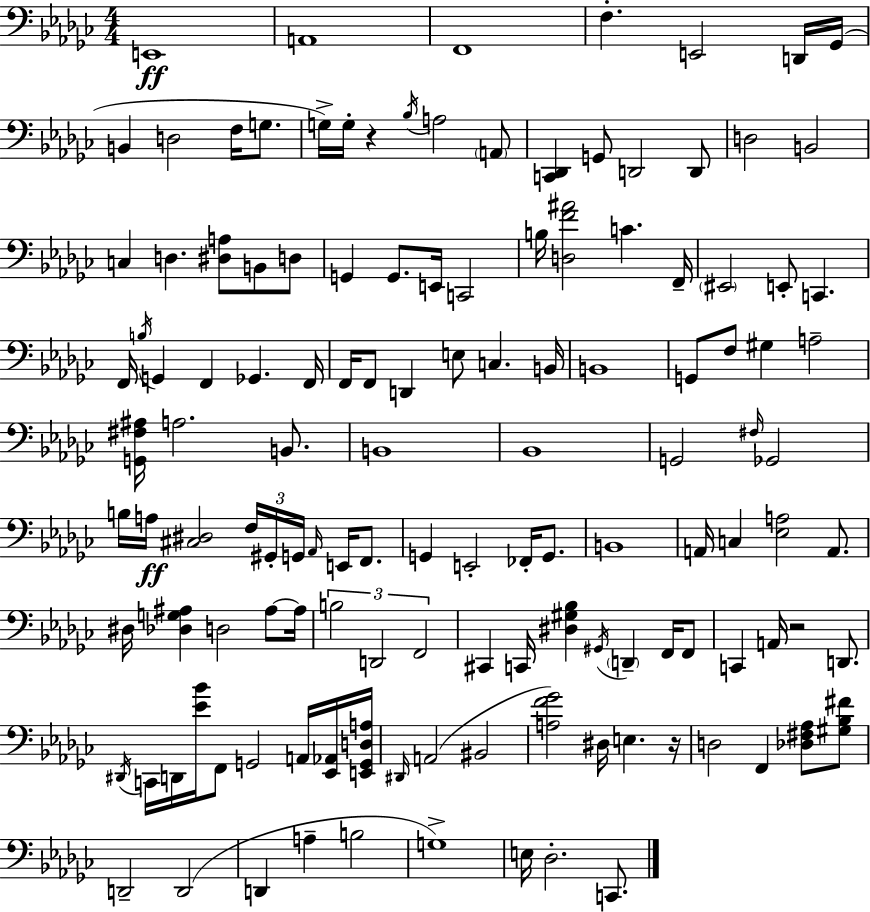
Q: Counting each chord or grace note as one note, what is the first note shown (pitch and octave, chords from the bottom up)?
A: E2